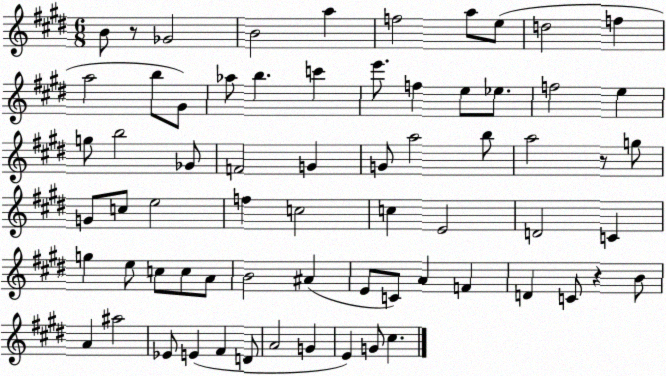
X:1
T:
M:6/8
L:1/8
K:E
B z _G4 | B4 a2 | =f4 a (e | =d4 =f2 |
a4 b G) | _a b3 =c'2 | e'3/2 =f2 e _e3/2 | =f4 e2 |
=g b4 _G | =F4 =G2 | =G a4 b | a4 z =g |
=G =c e4 | =f2 =c4 | =c2 E4 | =D4 =C2 |
=g2 e =c =c A | B4 (^A2 | E =C) A2 =F2 | =D2 =C z2 B |
A2 ^a4 | _E (=E2 F2 =D | A4 =G2 | E2) =G c3 |]